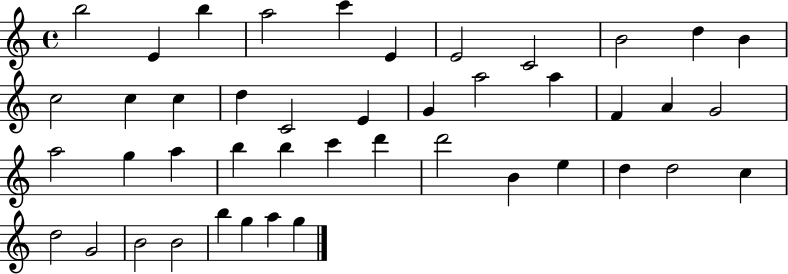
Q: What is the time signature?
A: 4/4